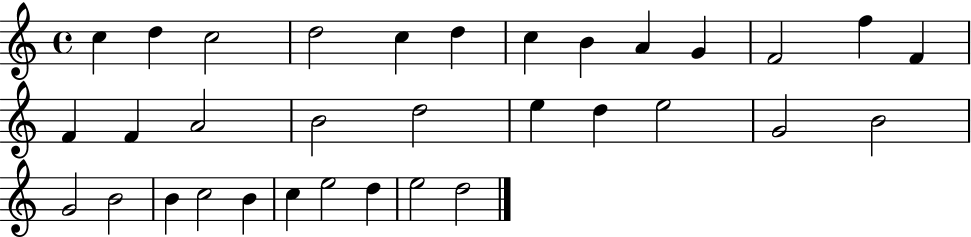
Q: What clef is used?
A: treble